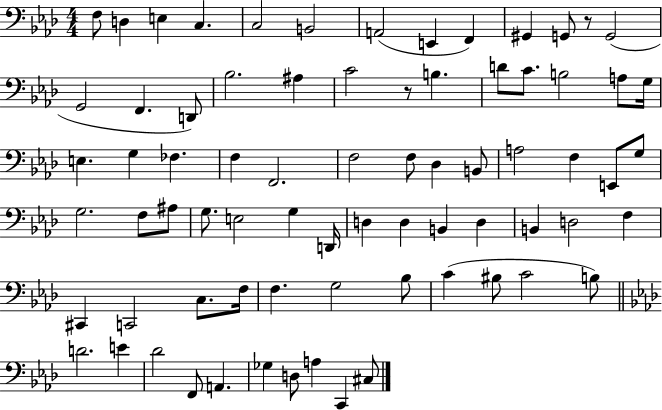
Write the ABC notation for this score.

X:1
T:
M:4/4
L:1/8
K:Ab clef=bass
F, =D,2 =E,2 C,3 | C,4 =B,,4 | (=A,,4 =E,,2 F,,2) | ^G,,2 =G,, z (=G,,4 |
G,,4 F,,3 =D,,) | B,6 ^A,2 | C4 z =B,3 | =D C3/2 =B,4 =A, G,/2 |
=E,3 G,2 _F,3 | F,2 F,,6 | F,4 F, D,2 =B,, | =A,4 F,2 =E,, G, |
G,6 F, ^A, | G,3/2 =E,4 G,2 =D,,/2 | =D,2 =D,2 =B,,2 =D,2 | =B,,2 =D,4 F,2 |
^C,,2 =C,,4 =C,3/2 F,/2 | F,3 G,4 B, | (C2 ^B, C4 =B,) ||
K:Ab clef=bass
=D6 =E2 | D4 F,, =A,,3 | _G,2 =D, =A,2 C,,2 ^C, |]